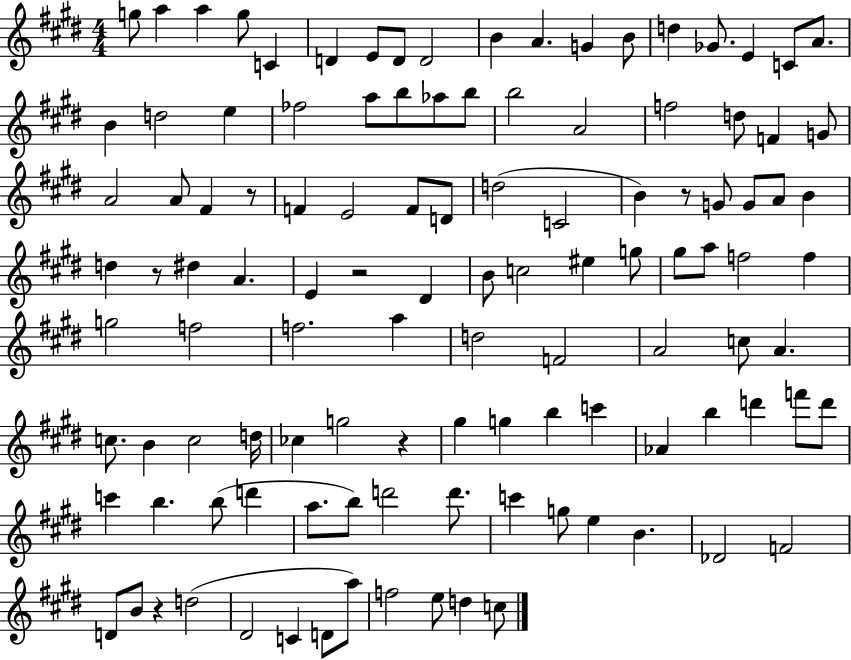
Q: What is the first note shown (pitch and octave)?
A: G5